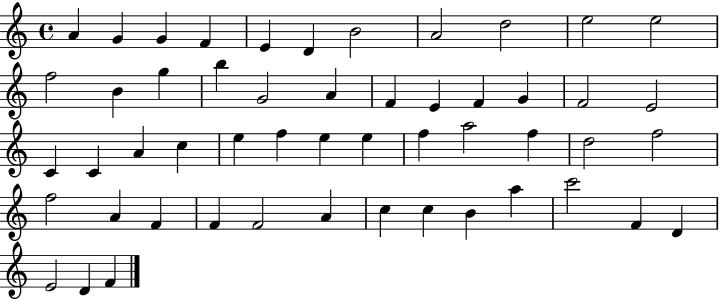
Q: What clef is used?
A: treble